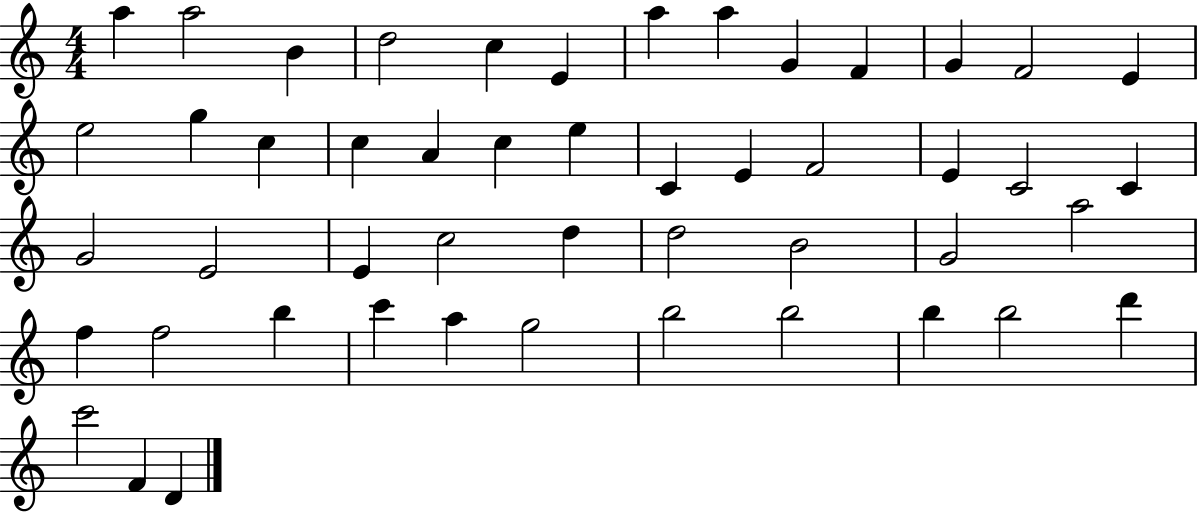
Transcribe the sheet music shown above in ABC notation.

X:1
T:
M:4/4
L:1/8
K:C
a2 a4 B2 | d4 c2 E2 | a2 a2 G2 F2 | G2 F4 E2 |
e4 g2 c2 | c2 A2 c2 e2 | C2 E2 F4 | E2 C4 C2 |
G4 E4 | E2 c4 d2 | d4 B4 | G4 a4 |
f2 f4 b2 | c'2 a2 g4 | b4 b4 | b2 b4 d'2 |
c'4 F2 D2 |]